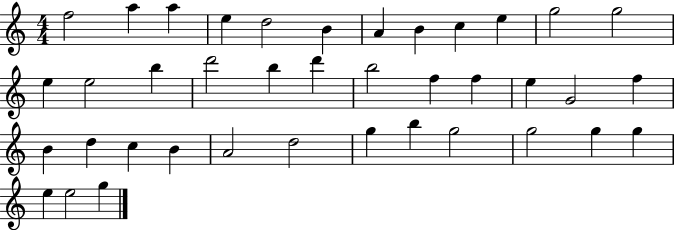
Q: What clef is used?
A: treble